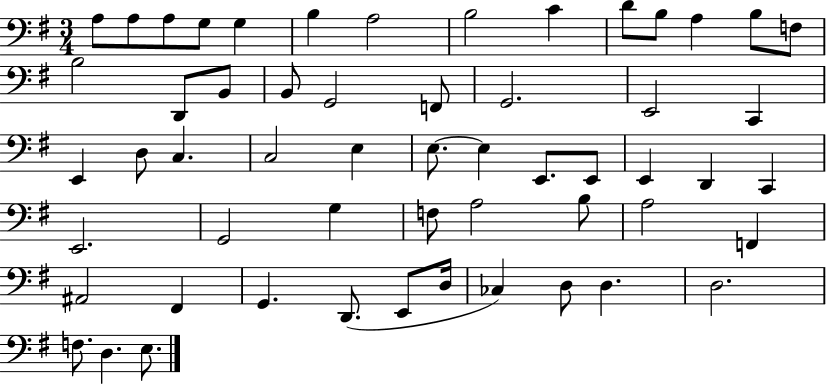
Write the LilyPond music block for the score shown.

{
  \clef bass
  \numericTimeSignature
  \time 3/4
  \key g \major
  a8 a8 a8 g8 g4 | b4 a2 | b2 c'4 | d'8 b8 a4 b8 f8 | \break b2 d,8 b,8 | b,8 g,2 f,8 | g,2. | e,2 c,4 | \break e,4 d8 c4. | c2 e4 | e8.~ e4 e,8. e,8 | e,4 d,4 c,4 | \break e,2. | g,2 g4 | f8 a2 b8 | a2 f,4 | \break ais,2 fis,4 | g,4. d,8.( e,8 d16 | ces4) d8 d4. | d2. | \break f8. d4. e8. | \bar "|."
}